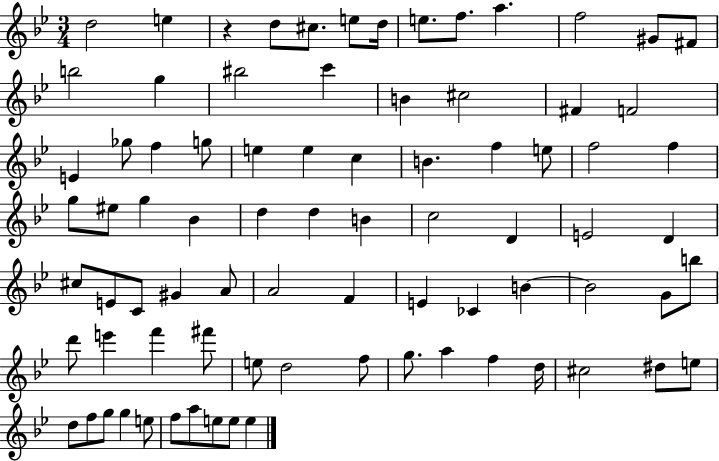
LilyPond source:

{
  \clef treble
  \numericTimeSignature
  \time 3/4
  \key bes \major
  d''2 e''4 | r4 d''8 cis''8. e''8 d''16 | e''8. f''8. a''4. | f''2 gis'8 fis'8 | \break b''2 g''4 | bis''2 c'''4 | b'4 cis''2 | fis'4 f'2 | \break e'4 ges''8 f''4 g''8 | e''4 e''4 c''4 | b'4. f''4 e''8 | f''2 f''4 | \break g''8 eis''8 g''4 bes'4 | d''4 d''4 b'4 | c''2 d'4 | e'2 d'4 | \break cis''8 e'8 c'8 gis'4 a'8 | a'2 f'4 | e'4 ces'4 b'4~ | b'2 g'8 b''8 | \break d'''8 e'''4 f'''4 fis'''8 | e''8 d''2 f''8 | g''8. a''4 f''4 d''16 | cis''2 dis''8 e''8 | \break d''8 f''8 g''8 g''4 e''8 | f''8 a''8 e''8 e''8 e''4 | \bar "|."
}